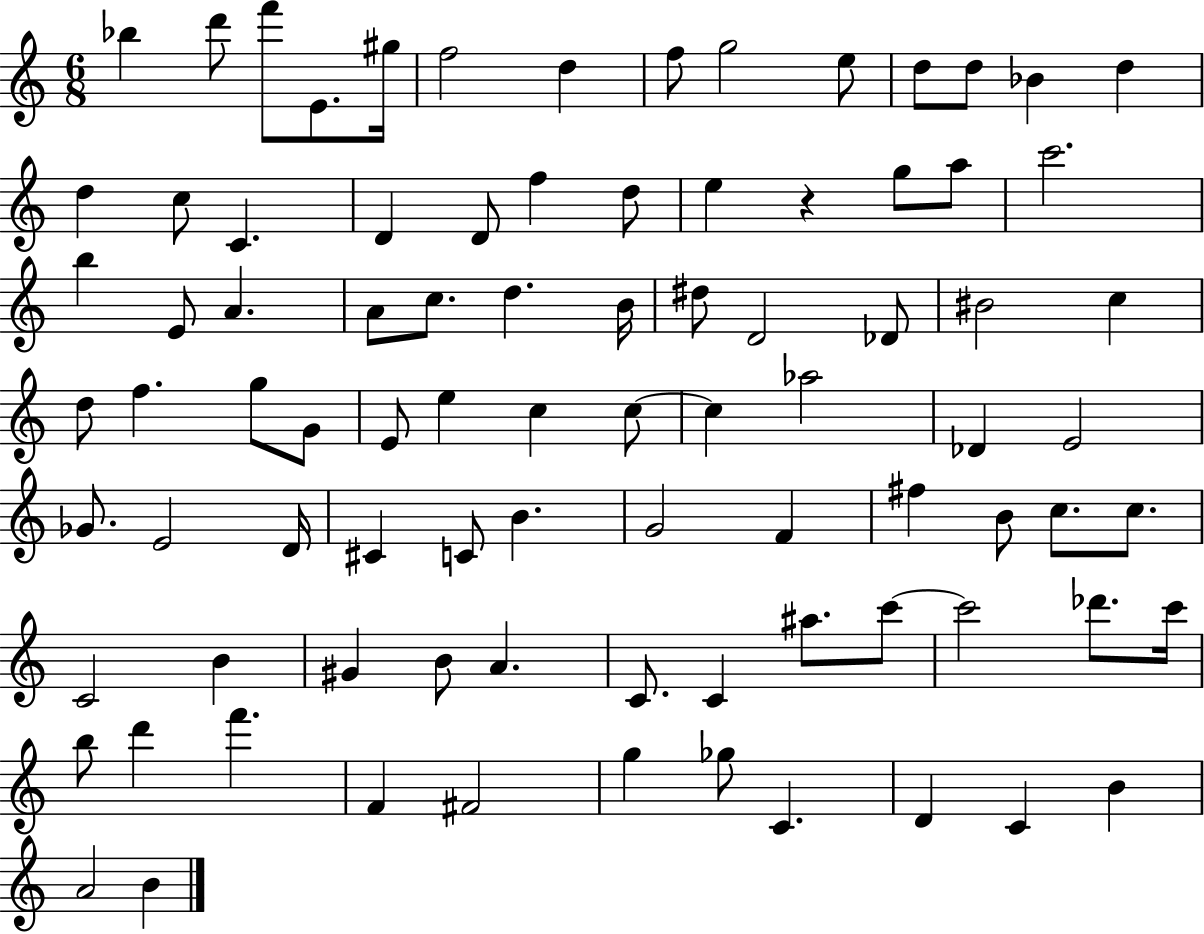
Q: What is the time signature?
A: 6/8